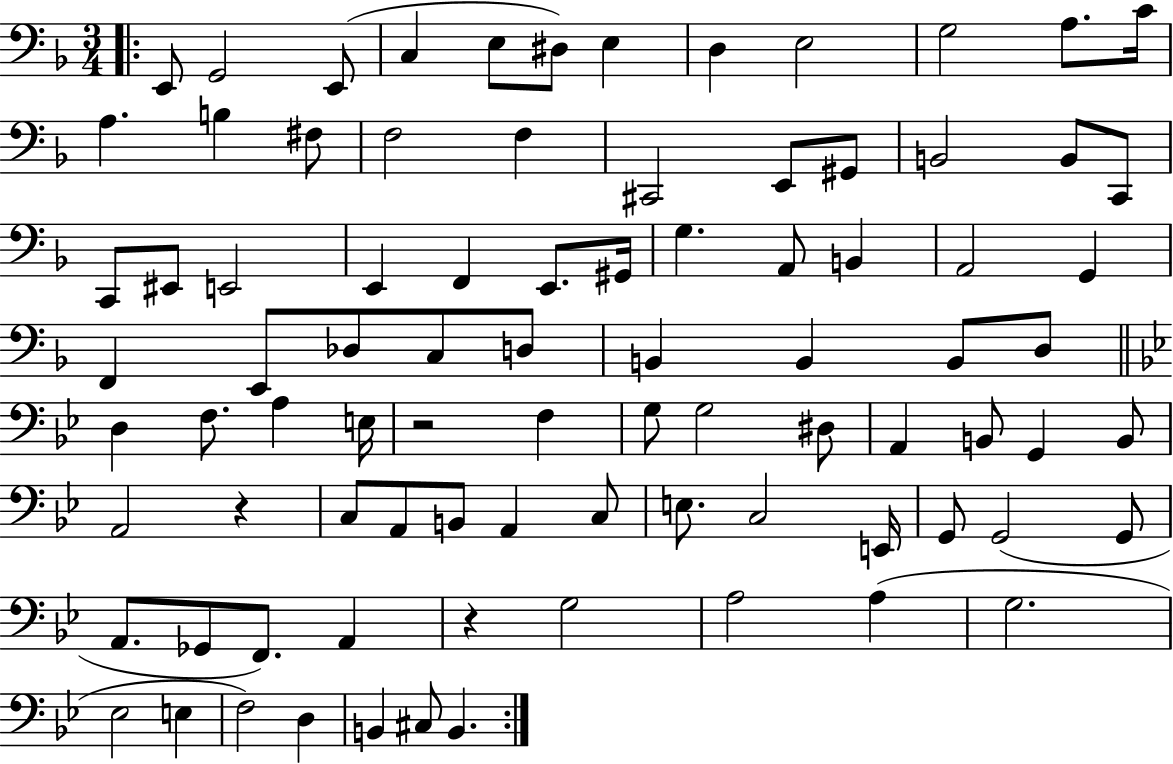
E2/e G2/h E2/e C3/q E3/e D#3/e E3/q D3/q E3/h G3/h A3/e. C4/s A3/q. B3/q F#3/e F3/h F3/q C#2/h E2/e G#2/e B2/h B2/e C2/e C2/e E#2/e E2/h E2/q F2/q E2/e. G#2/s G3/q. A2/e B2/q A2/h G2/q F2/q E2/e Db3/e C3/e D3/e B2/q B2/q B2/e D3/e D3/q F3/e. A3/q E3/s R/h F3/q G3/e G3/h D#3/e A2/q B2/e G2/q B2/e A2/h R/q C3/e A2/e B2/e A2/q C3/e E3/e. C3/h E2/s G2/e G2/h G2/e A2/e. Gb2/e F2/e. A2/q R/q G3/h A3/h A3/q G3/h. Eb3/h E3/q F3/h D3/q B2/q C#3/e B2/q.